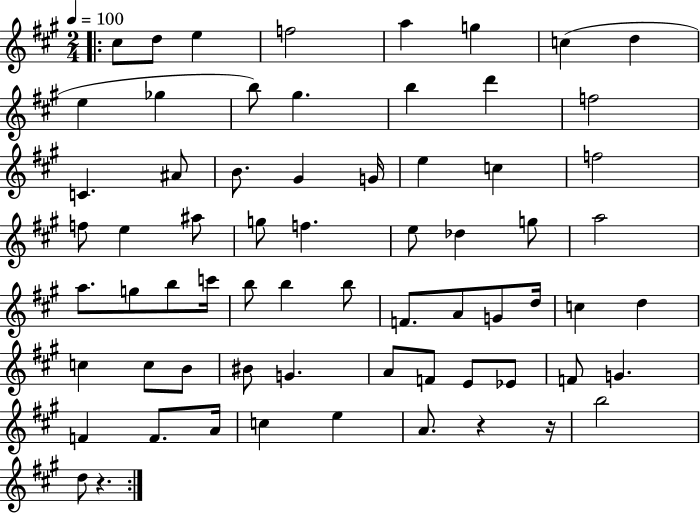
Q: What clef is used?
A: treble